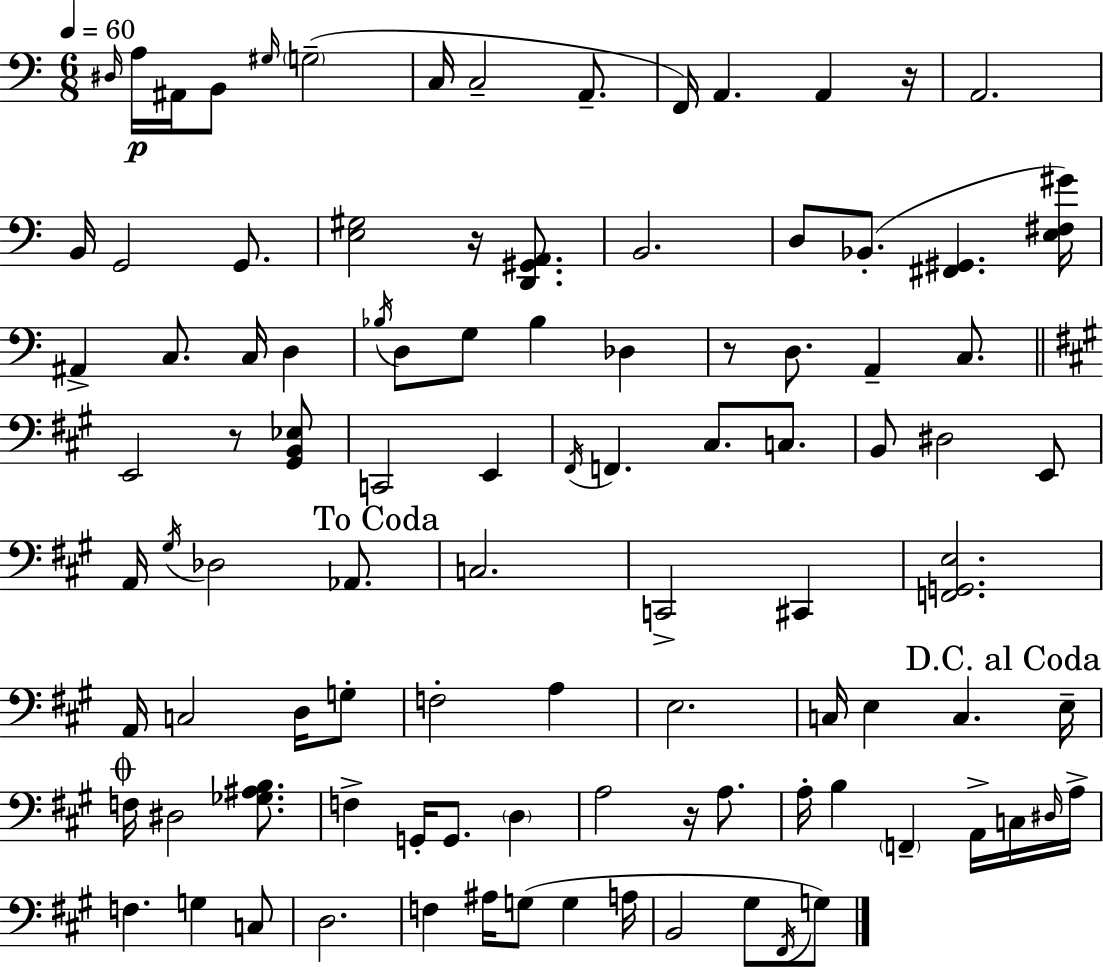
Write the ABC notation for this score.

X:1
T:
M:6/8
L:1/8
Q:1/4=60
K:C clef=bass
{^D,/2} !p!A,/2 ^A,,/2 B,, {^G,/2} (!tenuto!=G,4 | C,/2 !tenuto!C,4 !tenuto!A,,3/2 | F,,/2) A,,3 A,,2 z/2 | A,,6 |
B,,/2 G,,4 G,,3/2 | [E,^G,]4 z/2 [D,,^G,,A,,]3/2 | B,,6 | D, (._B,,3/2 [^F,,^G,,]3 [E,^F,^G]/2) |
!accent!^A,,2 C,3/2 C,/2 D,2 | {/_B,/2} D, G, _B,2 _D,2 | z D,3/2 !tenuto!A,,2 C,3/2 ||
K:A clef=bass
E,,4 z [G,,B,,_E,] | =C,,4 E,,2 | {/F,,/2} =F,,3 C,3/2 =C,3/2 | B,, ^D,4 E,, |
A,,/2 {/G,/2} _D,4 _A,,3/2 "^To Coda"| =C,6 | !accent!=C,,4 ^C,,2 | [=F,,=G,,E,]6 |
A,,/2 =C,4 D,/2 .=G, | .=F,4 A,2 | E,6 | =C,/2 E,2 =C,3 !tenuto!E,/2 "^D.C. al Coda"|
!coda!=F,/2 ^D,4 [_G,^A,B,]3/2 | !accent!=F,2 .=G,,/2 =G,,3/2 D,2 | A,4 z/2 A,3/2 | .A,/2 B,2 !tenuto!=F,,2 !accent!A,,/2 =C,/2 {^D,/2} !accent!A,/2 |
=F,3 =G,2 =C, | D,6 | =F,2 ^A,/2 (=G, =G,2 =A,/2 | B,,4 G, {/F,,/2} =G,) |]